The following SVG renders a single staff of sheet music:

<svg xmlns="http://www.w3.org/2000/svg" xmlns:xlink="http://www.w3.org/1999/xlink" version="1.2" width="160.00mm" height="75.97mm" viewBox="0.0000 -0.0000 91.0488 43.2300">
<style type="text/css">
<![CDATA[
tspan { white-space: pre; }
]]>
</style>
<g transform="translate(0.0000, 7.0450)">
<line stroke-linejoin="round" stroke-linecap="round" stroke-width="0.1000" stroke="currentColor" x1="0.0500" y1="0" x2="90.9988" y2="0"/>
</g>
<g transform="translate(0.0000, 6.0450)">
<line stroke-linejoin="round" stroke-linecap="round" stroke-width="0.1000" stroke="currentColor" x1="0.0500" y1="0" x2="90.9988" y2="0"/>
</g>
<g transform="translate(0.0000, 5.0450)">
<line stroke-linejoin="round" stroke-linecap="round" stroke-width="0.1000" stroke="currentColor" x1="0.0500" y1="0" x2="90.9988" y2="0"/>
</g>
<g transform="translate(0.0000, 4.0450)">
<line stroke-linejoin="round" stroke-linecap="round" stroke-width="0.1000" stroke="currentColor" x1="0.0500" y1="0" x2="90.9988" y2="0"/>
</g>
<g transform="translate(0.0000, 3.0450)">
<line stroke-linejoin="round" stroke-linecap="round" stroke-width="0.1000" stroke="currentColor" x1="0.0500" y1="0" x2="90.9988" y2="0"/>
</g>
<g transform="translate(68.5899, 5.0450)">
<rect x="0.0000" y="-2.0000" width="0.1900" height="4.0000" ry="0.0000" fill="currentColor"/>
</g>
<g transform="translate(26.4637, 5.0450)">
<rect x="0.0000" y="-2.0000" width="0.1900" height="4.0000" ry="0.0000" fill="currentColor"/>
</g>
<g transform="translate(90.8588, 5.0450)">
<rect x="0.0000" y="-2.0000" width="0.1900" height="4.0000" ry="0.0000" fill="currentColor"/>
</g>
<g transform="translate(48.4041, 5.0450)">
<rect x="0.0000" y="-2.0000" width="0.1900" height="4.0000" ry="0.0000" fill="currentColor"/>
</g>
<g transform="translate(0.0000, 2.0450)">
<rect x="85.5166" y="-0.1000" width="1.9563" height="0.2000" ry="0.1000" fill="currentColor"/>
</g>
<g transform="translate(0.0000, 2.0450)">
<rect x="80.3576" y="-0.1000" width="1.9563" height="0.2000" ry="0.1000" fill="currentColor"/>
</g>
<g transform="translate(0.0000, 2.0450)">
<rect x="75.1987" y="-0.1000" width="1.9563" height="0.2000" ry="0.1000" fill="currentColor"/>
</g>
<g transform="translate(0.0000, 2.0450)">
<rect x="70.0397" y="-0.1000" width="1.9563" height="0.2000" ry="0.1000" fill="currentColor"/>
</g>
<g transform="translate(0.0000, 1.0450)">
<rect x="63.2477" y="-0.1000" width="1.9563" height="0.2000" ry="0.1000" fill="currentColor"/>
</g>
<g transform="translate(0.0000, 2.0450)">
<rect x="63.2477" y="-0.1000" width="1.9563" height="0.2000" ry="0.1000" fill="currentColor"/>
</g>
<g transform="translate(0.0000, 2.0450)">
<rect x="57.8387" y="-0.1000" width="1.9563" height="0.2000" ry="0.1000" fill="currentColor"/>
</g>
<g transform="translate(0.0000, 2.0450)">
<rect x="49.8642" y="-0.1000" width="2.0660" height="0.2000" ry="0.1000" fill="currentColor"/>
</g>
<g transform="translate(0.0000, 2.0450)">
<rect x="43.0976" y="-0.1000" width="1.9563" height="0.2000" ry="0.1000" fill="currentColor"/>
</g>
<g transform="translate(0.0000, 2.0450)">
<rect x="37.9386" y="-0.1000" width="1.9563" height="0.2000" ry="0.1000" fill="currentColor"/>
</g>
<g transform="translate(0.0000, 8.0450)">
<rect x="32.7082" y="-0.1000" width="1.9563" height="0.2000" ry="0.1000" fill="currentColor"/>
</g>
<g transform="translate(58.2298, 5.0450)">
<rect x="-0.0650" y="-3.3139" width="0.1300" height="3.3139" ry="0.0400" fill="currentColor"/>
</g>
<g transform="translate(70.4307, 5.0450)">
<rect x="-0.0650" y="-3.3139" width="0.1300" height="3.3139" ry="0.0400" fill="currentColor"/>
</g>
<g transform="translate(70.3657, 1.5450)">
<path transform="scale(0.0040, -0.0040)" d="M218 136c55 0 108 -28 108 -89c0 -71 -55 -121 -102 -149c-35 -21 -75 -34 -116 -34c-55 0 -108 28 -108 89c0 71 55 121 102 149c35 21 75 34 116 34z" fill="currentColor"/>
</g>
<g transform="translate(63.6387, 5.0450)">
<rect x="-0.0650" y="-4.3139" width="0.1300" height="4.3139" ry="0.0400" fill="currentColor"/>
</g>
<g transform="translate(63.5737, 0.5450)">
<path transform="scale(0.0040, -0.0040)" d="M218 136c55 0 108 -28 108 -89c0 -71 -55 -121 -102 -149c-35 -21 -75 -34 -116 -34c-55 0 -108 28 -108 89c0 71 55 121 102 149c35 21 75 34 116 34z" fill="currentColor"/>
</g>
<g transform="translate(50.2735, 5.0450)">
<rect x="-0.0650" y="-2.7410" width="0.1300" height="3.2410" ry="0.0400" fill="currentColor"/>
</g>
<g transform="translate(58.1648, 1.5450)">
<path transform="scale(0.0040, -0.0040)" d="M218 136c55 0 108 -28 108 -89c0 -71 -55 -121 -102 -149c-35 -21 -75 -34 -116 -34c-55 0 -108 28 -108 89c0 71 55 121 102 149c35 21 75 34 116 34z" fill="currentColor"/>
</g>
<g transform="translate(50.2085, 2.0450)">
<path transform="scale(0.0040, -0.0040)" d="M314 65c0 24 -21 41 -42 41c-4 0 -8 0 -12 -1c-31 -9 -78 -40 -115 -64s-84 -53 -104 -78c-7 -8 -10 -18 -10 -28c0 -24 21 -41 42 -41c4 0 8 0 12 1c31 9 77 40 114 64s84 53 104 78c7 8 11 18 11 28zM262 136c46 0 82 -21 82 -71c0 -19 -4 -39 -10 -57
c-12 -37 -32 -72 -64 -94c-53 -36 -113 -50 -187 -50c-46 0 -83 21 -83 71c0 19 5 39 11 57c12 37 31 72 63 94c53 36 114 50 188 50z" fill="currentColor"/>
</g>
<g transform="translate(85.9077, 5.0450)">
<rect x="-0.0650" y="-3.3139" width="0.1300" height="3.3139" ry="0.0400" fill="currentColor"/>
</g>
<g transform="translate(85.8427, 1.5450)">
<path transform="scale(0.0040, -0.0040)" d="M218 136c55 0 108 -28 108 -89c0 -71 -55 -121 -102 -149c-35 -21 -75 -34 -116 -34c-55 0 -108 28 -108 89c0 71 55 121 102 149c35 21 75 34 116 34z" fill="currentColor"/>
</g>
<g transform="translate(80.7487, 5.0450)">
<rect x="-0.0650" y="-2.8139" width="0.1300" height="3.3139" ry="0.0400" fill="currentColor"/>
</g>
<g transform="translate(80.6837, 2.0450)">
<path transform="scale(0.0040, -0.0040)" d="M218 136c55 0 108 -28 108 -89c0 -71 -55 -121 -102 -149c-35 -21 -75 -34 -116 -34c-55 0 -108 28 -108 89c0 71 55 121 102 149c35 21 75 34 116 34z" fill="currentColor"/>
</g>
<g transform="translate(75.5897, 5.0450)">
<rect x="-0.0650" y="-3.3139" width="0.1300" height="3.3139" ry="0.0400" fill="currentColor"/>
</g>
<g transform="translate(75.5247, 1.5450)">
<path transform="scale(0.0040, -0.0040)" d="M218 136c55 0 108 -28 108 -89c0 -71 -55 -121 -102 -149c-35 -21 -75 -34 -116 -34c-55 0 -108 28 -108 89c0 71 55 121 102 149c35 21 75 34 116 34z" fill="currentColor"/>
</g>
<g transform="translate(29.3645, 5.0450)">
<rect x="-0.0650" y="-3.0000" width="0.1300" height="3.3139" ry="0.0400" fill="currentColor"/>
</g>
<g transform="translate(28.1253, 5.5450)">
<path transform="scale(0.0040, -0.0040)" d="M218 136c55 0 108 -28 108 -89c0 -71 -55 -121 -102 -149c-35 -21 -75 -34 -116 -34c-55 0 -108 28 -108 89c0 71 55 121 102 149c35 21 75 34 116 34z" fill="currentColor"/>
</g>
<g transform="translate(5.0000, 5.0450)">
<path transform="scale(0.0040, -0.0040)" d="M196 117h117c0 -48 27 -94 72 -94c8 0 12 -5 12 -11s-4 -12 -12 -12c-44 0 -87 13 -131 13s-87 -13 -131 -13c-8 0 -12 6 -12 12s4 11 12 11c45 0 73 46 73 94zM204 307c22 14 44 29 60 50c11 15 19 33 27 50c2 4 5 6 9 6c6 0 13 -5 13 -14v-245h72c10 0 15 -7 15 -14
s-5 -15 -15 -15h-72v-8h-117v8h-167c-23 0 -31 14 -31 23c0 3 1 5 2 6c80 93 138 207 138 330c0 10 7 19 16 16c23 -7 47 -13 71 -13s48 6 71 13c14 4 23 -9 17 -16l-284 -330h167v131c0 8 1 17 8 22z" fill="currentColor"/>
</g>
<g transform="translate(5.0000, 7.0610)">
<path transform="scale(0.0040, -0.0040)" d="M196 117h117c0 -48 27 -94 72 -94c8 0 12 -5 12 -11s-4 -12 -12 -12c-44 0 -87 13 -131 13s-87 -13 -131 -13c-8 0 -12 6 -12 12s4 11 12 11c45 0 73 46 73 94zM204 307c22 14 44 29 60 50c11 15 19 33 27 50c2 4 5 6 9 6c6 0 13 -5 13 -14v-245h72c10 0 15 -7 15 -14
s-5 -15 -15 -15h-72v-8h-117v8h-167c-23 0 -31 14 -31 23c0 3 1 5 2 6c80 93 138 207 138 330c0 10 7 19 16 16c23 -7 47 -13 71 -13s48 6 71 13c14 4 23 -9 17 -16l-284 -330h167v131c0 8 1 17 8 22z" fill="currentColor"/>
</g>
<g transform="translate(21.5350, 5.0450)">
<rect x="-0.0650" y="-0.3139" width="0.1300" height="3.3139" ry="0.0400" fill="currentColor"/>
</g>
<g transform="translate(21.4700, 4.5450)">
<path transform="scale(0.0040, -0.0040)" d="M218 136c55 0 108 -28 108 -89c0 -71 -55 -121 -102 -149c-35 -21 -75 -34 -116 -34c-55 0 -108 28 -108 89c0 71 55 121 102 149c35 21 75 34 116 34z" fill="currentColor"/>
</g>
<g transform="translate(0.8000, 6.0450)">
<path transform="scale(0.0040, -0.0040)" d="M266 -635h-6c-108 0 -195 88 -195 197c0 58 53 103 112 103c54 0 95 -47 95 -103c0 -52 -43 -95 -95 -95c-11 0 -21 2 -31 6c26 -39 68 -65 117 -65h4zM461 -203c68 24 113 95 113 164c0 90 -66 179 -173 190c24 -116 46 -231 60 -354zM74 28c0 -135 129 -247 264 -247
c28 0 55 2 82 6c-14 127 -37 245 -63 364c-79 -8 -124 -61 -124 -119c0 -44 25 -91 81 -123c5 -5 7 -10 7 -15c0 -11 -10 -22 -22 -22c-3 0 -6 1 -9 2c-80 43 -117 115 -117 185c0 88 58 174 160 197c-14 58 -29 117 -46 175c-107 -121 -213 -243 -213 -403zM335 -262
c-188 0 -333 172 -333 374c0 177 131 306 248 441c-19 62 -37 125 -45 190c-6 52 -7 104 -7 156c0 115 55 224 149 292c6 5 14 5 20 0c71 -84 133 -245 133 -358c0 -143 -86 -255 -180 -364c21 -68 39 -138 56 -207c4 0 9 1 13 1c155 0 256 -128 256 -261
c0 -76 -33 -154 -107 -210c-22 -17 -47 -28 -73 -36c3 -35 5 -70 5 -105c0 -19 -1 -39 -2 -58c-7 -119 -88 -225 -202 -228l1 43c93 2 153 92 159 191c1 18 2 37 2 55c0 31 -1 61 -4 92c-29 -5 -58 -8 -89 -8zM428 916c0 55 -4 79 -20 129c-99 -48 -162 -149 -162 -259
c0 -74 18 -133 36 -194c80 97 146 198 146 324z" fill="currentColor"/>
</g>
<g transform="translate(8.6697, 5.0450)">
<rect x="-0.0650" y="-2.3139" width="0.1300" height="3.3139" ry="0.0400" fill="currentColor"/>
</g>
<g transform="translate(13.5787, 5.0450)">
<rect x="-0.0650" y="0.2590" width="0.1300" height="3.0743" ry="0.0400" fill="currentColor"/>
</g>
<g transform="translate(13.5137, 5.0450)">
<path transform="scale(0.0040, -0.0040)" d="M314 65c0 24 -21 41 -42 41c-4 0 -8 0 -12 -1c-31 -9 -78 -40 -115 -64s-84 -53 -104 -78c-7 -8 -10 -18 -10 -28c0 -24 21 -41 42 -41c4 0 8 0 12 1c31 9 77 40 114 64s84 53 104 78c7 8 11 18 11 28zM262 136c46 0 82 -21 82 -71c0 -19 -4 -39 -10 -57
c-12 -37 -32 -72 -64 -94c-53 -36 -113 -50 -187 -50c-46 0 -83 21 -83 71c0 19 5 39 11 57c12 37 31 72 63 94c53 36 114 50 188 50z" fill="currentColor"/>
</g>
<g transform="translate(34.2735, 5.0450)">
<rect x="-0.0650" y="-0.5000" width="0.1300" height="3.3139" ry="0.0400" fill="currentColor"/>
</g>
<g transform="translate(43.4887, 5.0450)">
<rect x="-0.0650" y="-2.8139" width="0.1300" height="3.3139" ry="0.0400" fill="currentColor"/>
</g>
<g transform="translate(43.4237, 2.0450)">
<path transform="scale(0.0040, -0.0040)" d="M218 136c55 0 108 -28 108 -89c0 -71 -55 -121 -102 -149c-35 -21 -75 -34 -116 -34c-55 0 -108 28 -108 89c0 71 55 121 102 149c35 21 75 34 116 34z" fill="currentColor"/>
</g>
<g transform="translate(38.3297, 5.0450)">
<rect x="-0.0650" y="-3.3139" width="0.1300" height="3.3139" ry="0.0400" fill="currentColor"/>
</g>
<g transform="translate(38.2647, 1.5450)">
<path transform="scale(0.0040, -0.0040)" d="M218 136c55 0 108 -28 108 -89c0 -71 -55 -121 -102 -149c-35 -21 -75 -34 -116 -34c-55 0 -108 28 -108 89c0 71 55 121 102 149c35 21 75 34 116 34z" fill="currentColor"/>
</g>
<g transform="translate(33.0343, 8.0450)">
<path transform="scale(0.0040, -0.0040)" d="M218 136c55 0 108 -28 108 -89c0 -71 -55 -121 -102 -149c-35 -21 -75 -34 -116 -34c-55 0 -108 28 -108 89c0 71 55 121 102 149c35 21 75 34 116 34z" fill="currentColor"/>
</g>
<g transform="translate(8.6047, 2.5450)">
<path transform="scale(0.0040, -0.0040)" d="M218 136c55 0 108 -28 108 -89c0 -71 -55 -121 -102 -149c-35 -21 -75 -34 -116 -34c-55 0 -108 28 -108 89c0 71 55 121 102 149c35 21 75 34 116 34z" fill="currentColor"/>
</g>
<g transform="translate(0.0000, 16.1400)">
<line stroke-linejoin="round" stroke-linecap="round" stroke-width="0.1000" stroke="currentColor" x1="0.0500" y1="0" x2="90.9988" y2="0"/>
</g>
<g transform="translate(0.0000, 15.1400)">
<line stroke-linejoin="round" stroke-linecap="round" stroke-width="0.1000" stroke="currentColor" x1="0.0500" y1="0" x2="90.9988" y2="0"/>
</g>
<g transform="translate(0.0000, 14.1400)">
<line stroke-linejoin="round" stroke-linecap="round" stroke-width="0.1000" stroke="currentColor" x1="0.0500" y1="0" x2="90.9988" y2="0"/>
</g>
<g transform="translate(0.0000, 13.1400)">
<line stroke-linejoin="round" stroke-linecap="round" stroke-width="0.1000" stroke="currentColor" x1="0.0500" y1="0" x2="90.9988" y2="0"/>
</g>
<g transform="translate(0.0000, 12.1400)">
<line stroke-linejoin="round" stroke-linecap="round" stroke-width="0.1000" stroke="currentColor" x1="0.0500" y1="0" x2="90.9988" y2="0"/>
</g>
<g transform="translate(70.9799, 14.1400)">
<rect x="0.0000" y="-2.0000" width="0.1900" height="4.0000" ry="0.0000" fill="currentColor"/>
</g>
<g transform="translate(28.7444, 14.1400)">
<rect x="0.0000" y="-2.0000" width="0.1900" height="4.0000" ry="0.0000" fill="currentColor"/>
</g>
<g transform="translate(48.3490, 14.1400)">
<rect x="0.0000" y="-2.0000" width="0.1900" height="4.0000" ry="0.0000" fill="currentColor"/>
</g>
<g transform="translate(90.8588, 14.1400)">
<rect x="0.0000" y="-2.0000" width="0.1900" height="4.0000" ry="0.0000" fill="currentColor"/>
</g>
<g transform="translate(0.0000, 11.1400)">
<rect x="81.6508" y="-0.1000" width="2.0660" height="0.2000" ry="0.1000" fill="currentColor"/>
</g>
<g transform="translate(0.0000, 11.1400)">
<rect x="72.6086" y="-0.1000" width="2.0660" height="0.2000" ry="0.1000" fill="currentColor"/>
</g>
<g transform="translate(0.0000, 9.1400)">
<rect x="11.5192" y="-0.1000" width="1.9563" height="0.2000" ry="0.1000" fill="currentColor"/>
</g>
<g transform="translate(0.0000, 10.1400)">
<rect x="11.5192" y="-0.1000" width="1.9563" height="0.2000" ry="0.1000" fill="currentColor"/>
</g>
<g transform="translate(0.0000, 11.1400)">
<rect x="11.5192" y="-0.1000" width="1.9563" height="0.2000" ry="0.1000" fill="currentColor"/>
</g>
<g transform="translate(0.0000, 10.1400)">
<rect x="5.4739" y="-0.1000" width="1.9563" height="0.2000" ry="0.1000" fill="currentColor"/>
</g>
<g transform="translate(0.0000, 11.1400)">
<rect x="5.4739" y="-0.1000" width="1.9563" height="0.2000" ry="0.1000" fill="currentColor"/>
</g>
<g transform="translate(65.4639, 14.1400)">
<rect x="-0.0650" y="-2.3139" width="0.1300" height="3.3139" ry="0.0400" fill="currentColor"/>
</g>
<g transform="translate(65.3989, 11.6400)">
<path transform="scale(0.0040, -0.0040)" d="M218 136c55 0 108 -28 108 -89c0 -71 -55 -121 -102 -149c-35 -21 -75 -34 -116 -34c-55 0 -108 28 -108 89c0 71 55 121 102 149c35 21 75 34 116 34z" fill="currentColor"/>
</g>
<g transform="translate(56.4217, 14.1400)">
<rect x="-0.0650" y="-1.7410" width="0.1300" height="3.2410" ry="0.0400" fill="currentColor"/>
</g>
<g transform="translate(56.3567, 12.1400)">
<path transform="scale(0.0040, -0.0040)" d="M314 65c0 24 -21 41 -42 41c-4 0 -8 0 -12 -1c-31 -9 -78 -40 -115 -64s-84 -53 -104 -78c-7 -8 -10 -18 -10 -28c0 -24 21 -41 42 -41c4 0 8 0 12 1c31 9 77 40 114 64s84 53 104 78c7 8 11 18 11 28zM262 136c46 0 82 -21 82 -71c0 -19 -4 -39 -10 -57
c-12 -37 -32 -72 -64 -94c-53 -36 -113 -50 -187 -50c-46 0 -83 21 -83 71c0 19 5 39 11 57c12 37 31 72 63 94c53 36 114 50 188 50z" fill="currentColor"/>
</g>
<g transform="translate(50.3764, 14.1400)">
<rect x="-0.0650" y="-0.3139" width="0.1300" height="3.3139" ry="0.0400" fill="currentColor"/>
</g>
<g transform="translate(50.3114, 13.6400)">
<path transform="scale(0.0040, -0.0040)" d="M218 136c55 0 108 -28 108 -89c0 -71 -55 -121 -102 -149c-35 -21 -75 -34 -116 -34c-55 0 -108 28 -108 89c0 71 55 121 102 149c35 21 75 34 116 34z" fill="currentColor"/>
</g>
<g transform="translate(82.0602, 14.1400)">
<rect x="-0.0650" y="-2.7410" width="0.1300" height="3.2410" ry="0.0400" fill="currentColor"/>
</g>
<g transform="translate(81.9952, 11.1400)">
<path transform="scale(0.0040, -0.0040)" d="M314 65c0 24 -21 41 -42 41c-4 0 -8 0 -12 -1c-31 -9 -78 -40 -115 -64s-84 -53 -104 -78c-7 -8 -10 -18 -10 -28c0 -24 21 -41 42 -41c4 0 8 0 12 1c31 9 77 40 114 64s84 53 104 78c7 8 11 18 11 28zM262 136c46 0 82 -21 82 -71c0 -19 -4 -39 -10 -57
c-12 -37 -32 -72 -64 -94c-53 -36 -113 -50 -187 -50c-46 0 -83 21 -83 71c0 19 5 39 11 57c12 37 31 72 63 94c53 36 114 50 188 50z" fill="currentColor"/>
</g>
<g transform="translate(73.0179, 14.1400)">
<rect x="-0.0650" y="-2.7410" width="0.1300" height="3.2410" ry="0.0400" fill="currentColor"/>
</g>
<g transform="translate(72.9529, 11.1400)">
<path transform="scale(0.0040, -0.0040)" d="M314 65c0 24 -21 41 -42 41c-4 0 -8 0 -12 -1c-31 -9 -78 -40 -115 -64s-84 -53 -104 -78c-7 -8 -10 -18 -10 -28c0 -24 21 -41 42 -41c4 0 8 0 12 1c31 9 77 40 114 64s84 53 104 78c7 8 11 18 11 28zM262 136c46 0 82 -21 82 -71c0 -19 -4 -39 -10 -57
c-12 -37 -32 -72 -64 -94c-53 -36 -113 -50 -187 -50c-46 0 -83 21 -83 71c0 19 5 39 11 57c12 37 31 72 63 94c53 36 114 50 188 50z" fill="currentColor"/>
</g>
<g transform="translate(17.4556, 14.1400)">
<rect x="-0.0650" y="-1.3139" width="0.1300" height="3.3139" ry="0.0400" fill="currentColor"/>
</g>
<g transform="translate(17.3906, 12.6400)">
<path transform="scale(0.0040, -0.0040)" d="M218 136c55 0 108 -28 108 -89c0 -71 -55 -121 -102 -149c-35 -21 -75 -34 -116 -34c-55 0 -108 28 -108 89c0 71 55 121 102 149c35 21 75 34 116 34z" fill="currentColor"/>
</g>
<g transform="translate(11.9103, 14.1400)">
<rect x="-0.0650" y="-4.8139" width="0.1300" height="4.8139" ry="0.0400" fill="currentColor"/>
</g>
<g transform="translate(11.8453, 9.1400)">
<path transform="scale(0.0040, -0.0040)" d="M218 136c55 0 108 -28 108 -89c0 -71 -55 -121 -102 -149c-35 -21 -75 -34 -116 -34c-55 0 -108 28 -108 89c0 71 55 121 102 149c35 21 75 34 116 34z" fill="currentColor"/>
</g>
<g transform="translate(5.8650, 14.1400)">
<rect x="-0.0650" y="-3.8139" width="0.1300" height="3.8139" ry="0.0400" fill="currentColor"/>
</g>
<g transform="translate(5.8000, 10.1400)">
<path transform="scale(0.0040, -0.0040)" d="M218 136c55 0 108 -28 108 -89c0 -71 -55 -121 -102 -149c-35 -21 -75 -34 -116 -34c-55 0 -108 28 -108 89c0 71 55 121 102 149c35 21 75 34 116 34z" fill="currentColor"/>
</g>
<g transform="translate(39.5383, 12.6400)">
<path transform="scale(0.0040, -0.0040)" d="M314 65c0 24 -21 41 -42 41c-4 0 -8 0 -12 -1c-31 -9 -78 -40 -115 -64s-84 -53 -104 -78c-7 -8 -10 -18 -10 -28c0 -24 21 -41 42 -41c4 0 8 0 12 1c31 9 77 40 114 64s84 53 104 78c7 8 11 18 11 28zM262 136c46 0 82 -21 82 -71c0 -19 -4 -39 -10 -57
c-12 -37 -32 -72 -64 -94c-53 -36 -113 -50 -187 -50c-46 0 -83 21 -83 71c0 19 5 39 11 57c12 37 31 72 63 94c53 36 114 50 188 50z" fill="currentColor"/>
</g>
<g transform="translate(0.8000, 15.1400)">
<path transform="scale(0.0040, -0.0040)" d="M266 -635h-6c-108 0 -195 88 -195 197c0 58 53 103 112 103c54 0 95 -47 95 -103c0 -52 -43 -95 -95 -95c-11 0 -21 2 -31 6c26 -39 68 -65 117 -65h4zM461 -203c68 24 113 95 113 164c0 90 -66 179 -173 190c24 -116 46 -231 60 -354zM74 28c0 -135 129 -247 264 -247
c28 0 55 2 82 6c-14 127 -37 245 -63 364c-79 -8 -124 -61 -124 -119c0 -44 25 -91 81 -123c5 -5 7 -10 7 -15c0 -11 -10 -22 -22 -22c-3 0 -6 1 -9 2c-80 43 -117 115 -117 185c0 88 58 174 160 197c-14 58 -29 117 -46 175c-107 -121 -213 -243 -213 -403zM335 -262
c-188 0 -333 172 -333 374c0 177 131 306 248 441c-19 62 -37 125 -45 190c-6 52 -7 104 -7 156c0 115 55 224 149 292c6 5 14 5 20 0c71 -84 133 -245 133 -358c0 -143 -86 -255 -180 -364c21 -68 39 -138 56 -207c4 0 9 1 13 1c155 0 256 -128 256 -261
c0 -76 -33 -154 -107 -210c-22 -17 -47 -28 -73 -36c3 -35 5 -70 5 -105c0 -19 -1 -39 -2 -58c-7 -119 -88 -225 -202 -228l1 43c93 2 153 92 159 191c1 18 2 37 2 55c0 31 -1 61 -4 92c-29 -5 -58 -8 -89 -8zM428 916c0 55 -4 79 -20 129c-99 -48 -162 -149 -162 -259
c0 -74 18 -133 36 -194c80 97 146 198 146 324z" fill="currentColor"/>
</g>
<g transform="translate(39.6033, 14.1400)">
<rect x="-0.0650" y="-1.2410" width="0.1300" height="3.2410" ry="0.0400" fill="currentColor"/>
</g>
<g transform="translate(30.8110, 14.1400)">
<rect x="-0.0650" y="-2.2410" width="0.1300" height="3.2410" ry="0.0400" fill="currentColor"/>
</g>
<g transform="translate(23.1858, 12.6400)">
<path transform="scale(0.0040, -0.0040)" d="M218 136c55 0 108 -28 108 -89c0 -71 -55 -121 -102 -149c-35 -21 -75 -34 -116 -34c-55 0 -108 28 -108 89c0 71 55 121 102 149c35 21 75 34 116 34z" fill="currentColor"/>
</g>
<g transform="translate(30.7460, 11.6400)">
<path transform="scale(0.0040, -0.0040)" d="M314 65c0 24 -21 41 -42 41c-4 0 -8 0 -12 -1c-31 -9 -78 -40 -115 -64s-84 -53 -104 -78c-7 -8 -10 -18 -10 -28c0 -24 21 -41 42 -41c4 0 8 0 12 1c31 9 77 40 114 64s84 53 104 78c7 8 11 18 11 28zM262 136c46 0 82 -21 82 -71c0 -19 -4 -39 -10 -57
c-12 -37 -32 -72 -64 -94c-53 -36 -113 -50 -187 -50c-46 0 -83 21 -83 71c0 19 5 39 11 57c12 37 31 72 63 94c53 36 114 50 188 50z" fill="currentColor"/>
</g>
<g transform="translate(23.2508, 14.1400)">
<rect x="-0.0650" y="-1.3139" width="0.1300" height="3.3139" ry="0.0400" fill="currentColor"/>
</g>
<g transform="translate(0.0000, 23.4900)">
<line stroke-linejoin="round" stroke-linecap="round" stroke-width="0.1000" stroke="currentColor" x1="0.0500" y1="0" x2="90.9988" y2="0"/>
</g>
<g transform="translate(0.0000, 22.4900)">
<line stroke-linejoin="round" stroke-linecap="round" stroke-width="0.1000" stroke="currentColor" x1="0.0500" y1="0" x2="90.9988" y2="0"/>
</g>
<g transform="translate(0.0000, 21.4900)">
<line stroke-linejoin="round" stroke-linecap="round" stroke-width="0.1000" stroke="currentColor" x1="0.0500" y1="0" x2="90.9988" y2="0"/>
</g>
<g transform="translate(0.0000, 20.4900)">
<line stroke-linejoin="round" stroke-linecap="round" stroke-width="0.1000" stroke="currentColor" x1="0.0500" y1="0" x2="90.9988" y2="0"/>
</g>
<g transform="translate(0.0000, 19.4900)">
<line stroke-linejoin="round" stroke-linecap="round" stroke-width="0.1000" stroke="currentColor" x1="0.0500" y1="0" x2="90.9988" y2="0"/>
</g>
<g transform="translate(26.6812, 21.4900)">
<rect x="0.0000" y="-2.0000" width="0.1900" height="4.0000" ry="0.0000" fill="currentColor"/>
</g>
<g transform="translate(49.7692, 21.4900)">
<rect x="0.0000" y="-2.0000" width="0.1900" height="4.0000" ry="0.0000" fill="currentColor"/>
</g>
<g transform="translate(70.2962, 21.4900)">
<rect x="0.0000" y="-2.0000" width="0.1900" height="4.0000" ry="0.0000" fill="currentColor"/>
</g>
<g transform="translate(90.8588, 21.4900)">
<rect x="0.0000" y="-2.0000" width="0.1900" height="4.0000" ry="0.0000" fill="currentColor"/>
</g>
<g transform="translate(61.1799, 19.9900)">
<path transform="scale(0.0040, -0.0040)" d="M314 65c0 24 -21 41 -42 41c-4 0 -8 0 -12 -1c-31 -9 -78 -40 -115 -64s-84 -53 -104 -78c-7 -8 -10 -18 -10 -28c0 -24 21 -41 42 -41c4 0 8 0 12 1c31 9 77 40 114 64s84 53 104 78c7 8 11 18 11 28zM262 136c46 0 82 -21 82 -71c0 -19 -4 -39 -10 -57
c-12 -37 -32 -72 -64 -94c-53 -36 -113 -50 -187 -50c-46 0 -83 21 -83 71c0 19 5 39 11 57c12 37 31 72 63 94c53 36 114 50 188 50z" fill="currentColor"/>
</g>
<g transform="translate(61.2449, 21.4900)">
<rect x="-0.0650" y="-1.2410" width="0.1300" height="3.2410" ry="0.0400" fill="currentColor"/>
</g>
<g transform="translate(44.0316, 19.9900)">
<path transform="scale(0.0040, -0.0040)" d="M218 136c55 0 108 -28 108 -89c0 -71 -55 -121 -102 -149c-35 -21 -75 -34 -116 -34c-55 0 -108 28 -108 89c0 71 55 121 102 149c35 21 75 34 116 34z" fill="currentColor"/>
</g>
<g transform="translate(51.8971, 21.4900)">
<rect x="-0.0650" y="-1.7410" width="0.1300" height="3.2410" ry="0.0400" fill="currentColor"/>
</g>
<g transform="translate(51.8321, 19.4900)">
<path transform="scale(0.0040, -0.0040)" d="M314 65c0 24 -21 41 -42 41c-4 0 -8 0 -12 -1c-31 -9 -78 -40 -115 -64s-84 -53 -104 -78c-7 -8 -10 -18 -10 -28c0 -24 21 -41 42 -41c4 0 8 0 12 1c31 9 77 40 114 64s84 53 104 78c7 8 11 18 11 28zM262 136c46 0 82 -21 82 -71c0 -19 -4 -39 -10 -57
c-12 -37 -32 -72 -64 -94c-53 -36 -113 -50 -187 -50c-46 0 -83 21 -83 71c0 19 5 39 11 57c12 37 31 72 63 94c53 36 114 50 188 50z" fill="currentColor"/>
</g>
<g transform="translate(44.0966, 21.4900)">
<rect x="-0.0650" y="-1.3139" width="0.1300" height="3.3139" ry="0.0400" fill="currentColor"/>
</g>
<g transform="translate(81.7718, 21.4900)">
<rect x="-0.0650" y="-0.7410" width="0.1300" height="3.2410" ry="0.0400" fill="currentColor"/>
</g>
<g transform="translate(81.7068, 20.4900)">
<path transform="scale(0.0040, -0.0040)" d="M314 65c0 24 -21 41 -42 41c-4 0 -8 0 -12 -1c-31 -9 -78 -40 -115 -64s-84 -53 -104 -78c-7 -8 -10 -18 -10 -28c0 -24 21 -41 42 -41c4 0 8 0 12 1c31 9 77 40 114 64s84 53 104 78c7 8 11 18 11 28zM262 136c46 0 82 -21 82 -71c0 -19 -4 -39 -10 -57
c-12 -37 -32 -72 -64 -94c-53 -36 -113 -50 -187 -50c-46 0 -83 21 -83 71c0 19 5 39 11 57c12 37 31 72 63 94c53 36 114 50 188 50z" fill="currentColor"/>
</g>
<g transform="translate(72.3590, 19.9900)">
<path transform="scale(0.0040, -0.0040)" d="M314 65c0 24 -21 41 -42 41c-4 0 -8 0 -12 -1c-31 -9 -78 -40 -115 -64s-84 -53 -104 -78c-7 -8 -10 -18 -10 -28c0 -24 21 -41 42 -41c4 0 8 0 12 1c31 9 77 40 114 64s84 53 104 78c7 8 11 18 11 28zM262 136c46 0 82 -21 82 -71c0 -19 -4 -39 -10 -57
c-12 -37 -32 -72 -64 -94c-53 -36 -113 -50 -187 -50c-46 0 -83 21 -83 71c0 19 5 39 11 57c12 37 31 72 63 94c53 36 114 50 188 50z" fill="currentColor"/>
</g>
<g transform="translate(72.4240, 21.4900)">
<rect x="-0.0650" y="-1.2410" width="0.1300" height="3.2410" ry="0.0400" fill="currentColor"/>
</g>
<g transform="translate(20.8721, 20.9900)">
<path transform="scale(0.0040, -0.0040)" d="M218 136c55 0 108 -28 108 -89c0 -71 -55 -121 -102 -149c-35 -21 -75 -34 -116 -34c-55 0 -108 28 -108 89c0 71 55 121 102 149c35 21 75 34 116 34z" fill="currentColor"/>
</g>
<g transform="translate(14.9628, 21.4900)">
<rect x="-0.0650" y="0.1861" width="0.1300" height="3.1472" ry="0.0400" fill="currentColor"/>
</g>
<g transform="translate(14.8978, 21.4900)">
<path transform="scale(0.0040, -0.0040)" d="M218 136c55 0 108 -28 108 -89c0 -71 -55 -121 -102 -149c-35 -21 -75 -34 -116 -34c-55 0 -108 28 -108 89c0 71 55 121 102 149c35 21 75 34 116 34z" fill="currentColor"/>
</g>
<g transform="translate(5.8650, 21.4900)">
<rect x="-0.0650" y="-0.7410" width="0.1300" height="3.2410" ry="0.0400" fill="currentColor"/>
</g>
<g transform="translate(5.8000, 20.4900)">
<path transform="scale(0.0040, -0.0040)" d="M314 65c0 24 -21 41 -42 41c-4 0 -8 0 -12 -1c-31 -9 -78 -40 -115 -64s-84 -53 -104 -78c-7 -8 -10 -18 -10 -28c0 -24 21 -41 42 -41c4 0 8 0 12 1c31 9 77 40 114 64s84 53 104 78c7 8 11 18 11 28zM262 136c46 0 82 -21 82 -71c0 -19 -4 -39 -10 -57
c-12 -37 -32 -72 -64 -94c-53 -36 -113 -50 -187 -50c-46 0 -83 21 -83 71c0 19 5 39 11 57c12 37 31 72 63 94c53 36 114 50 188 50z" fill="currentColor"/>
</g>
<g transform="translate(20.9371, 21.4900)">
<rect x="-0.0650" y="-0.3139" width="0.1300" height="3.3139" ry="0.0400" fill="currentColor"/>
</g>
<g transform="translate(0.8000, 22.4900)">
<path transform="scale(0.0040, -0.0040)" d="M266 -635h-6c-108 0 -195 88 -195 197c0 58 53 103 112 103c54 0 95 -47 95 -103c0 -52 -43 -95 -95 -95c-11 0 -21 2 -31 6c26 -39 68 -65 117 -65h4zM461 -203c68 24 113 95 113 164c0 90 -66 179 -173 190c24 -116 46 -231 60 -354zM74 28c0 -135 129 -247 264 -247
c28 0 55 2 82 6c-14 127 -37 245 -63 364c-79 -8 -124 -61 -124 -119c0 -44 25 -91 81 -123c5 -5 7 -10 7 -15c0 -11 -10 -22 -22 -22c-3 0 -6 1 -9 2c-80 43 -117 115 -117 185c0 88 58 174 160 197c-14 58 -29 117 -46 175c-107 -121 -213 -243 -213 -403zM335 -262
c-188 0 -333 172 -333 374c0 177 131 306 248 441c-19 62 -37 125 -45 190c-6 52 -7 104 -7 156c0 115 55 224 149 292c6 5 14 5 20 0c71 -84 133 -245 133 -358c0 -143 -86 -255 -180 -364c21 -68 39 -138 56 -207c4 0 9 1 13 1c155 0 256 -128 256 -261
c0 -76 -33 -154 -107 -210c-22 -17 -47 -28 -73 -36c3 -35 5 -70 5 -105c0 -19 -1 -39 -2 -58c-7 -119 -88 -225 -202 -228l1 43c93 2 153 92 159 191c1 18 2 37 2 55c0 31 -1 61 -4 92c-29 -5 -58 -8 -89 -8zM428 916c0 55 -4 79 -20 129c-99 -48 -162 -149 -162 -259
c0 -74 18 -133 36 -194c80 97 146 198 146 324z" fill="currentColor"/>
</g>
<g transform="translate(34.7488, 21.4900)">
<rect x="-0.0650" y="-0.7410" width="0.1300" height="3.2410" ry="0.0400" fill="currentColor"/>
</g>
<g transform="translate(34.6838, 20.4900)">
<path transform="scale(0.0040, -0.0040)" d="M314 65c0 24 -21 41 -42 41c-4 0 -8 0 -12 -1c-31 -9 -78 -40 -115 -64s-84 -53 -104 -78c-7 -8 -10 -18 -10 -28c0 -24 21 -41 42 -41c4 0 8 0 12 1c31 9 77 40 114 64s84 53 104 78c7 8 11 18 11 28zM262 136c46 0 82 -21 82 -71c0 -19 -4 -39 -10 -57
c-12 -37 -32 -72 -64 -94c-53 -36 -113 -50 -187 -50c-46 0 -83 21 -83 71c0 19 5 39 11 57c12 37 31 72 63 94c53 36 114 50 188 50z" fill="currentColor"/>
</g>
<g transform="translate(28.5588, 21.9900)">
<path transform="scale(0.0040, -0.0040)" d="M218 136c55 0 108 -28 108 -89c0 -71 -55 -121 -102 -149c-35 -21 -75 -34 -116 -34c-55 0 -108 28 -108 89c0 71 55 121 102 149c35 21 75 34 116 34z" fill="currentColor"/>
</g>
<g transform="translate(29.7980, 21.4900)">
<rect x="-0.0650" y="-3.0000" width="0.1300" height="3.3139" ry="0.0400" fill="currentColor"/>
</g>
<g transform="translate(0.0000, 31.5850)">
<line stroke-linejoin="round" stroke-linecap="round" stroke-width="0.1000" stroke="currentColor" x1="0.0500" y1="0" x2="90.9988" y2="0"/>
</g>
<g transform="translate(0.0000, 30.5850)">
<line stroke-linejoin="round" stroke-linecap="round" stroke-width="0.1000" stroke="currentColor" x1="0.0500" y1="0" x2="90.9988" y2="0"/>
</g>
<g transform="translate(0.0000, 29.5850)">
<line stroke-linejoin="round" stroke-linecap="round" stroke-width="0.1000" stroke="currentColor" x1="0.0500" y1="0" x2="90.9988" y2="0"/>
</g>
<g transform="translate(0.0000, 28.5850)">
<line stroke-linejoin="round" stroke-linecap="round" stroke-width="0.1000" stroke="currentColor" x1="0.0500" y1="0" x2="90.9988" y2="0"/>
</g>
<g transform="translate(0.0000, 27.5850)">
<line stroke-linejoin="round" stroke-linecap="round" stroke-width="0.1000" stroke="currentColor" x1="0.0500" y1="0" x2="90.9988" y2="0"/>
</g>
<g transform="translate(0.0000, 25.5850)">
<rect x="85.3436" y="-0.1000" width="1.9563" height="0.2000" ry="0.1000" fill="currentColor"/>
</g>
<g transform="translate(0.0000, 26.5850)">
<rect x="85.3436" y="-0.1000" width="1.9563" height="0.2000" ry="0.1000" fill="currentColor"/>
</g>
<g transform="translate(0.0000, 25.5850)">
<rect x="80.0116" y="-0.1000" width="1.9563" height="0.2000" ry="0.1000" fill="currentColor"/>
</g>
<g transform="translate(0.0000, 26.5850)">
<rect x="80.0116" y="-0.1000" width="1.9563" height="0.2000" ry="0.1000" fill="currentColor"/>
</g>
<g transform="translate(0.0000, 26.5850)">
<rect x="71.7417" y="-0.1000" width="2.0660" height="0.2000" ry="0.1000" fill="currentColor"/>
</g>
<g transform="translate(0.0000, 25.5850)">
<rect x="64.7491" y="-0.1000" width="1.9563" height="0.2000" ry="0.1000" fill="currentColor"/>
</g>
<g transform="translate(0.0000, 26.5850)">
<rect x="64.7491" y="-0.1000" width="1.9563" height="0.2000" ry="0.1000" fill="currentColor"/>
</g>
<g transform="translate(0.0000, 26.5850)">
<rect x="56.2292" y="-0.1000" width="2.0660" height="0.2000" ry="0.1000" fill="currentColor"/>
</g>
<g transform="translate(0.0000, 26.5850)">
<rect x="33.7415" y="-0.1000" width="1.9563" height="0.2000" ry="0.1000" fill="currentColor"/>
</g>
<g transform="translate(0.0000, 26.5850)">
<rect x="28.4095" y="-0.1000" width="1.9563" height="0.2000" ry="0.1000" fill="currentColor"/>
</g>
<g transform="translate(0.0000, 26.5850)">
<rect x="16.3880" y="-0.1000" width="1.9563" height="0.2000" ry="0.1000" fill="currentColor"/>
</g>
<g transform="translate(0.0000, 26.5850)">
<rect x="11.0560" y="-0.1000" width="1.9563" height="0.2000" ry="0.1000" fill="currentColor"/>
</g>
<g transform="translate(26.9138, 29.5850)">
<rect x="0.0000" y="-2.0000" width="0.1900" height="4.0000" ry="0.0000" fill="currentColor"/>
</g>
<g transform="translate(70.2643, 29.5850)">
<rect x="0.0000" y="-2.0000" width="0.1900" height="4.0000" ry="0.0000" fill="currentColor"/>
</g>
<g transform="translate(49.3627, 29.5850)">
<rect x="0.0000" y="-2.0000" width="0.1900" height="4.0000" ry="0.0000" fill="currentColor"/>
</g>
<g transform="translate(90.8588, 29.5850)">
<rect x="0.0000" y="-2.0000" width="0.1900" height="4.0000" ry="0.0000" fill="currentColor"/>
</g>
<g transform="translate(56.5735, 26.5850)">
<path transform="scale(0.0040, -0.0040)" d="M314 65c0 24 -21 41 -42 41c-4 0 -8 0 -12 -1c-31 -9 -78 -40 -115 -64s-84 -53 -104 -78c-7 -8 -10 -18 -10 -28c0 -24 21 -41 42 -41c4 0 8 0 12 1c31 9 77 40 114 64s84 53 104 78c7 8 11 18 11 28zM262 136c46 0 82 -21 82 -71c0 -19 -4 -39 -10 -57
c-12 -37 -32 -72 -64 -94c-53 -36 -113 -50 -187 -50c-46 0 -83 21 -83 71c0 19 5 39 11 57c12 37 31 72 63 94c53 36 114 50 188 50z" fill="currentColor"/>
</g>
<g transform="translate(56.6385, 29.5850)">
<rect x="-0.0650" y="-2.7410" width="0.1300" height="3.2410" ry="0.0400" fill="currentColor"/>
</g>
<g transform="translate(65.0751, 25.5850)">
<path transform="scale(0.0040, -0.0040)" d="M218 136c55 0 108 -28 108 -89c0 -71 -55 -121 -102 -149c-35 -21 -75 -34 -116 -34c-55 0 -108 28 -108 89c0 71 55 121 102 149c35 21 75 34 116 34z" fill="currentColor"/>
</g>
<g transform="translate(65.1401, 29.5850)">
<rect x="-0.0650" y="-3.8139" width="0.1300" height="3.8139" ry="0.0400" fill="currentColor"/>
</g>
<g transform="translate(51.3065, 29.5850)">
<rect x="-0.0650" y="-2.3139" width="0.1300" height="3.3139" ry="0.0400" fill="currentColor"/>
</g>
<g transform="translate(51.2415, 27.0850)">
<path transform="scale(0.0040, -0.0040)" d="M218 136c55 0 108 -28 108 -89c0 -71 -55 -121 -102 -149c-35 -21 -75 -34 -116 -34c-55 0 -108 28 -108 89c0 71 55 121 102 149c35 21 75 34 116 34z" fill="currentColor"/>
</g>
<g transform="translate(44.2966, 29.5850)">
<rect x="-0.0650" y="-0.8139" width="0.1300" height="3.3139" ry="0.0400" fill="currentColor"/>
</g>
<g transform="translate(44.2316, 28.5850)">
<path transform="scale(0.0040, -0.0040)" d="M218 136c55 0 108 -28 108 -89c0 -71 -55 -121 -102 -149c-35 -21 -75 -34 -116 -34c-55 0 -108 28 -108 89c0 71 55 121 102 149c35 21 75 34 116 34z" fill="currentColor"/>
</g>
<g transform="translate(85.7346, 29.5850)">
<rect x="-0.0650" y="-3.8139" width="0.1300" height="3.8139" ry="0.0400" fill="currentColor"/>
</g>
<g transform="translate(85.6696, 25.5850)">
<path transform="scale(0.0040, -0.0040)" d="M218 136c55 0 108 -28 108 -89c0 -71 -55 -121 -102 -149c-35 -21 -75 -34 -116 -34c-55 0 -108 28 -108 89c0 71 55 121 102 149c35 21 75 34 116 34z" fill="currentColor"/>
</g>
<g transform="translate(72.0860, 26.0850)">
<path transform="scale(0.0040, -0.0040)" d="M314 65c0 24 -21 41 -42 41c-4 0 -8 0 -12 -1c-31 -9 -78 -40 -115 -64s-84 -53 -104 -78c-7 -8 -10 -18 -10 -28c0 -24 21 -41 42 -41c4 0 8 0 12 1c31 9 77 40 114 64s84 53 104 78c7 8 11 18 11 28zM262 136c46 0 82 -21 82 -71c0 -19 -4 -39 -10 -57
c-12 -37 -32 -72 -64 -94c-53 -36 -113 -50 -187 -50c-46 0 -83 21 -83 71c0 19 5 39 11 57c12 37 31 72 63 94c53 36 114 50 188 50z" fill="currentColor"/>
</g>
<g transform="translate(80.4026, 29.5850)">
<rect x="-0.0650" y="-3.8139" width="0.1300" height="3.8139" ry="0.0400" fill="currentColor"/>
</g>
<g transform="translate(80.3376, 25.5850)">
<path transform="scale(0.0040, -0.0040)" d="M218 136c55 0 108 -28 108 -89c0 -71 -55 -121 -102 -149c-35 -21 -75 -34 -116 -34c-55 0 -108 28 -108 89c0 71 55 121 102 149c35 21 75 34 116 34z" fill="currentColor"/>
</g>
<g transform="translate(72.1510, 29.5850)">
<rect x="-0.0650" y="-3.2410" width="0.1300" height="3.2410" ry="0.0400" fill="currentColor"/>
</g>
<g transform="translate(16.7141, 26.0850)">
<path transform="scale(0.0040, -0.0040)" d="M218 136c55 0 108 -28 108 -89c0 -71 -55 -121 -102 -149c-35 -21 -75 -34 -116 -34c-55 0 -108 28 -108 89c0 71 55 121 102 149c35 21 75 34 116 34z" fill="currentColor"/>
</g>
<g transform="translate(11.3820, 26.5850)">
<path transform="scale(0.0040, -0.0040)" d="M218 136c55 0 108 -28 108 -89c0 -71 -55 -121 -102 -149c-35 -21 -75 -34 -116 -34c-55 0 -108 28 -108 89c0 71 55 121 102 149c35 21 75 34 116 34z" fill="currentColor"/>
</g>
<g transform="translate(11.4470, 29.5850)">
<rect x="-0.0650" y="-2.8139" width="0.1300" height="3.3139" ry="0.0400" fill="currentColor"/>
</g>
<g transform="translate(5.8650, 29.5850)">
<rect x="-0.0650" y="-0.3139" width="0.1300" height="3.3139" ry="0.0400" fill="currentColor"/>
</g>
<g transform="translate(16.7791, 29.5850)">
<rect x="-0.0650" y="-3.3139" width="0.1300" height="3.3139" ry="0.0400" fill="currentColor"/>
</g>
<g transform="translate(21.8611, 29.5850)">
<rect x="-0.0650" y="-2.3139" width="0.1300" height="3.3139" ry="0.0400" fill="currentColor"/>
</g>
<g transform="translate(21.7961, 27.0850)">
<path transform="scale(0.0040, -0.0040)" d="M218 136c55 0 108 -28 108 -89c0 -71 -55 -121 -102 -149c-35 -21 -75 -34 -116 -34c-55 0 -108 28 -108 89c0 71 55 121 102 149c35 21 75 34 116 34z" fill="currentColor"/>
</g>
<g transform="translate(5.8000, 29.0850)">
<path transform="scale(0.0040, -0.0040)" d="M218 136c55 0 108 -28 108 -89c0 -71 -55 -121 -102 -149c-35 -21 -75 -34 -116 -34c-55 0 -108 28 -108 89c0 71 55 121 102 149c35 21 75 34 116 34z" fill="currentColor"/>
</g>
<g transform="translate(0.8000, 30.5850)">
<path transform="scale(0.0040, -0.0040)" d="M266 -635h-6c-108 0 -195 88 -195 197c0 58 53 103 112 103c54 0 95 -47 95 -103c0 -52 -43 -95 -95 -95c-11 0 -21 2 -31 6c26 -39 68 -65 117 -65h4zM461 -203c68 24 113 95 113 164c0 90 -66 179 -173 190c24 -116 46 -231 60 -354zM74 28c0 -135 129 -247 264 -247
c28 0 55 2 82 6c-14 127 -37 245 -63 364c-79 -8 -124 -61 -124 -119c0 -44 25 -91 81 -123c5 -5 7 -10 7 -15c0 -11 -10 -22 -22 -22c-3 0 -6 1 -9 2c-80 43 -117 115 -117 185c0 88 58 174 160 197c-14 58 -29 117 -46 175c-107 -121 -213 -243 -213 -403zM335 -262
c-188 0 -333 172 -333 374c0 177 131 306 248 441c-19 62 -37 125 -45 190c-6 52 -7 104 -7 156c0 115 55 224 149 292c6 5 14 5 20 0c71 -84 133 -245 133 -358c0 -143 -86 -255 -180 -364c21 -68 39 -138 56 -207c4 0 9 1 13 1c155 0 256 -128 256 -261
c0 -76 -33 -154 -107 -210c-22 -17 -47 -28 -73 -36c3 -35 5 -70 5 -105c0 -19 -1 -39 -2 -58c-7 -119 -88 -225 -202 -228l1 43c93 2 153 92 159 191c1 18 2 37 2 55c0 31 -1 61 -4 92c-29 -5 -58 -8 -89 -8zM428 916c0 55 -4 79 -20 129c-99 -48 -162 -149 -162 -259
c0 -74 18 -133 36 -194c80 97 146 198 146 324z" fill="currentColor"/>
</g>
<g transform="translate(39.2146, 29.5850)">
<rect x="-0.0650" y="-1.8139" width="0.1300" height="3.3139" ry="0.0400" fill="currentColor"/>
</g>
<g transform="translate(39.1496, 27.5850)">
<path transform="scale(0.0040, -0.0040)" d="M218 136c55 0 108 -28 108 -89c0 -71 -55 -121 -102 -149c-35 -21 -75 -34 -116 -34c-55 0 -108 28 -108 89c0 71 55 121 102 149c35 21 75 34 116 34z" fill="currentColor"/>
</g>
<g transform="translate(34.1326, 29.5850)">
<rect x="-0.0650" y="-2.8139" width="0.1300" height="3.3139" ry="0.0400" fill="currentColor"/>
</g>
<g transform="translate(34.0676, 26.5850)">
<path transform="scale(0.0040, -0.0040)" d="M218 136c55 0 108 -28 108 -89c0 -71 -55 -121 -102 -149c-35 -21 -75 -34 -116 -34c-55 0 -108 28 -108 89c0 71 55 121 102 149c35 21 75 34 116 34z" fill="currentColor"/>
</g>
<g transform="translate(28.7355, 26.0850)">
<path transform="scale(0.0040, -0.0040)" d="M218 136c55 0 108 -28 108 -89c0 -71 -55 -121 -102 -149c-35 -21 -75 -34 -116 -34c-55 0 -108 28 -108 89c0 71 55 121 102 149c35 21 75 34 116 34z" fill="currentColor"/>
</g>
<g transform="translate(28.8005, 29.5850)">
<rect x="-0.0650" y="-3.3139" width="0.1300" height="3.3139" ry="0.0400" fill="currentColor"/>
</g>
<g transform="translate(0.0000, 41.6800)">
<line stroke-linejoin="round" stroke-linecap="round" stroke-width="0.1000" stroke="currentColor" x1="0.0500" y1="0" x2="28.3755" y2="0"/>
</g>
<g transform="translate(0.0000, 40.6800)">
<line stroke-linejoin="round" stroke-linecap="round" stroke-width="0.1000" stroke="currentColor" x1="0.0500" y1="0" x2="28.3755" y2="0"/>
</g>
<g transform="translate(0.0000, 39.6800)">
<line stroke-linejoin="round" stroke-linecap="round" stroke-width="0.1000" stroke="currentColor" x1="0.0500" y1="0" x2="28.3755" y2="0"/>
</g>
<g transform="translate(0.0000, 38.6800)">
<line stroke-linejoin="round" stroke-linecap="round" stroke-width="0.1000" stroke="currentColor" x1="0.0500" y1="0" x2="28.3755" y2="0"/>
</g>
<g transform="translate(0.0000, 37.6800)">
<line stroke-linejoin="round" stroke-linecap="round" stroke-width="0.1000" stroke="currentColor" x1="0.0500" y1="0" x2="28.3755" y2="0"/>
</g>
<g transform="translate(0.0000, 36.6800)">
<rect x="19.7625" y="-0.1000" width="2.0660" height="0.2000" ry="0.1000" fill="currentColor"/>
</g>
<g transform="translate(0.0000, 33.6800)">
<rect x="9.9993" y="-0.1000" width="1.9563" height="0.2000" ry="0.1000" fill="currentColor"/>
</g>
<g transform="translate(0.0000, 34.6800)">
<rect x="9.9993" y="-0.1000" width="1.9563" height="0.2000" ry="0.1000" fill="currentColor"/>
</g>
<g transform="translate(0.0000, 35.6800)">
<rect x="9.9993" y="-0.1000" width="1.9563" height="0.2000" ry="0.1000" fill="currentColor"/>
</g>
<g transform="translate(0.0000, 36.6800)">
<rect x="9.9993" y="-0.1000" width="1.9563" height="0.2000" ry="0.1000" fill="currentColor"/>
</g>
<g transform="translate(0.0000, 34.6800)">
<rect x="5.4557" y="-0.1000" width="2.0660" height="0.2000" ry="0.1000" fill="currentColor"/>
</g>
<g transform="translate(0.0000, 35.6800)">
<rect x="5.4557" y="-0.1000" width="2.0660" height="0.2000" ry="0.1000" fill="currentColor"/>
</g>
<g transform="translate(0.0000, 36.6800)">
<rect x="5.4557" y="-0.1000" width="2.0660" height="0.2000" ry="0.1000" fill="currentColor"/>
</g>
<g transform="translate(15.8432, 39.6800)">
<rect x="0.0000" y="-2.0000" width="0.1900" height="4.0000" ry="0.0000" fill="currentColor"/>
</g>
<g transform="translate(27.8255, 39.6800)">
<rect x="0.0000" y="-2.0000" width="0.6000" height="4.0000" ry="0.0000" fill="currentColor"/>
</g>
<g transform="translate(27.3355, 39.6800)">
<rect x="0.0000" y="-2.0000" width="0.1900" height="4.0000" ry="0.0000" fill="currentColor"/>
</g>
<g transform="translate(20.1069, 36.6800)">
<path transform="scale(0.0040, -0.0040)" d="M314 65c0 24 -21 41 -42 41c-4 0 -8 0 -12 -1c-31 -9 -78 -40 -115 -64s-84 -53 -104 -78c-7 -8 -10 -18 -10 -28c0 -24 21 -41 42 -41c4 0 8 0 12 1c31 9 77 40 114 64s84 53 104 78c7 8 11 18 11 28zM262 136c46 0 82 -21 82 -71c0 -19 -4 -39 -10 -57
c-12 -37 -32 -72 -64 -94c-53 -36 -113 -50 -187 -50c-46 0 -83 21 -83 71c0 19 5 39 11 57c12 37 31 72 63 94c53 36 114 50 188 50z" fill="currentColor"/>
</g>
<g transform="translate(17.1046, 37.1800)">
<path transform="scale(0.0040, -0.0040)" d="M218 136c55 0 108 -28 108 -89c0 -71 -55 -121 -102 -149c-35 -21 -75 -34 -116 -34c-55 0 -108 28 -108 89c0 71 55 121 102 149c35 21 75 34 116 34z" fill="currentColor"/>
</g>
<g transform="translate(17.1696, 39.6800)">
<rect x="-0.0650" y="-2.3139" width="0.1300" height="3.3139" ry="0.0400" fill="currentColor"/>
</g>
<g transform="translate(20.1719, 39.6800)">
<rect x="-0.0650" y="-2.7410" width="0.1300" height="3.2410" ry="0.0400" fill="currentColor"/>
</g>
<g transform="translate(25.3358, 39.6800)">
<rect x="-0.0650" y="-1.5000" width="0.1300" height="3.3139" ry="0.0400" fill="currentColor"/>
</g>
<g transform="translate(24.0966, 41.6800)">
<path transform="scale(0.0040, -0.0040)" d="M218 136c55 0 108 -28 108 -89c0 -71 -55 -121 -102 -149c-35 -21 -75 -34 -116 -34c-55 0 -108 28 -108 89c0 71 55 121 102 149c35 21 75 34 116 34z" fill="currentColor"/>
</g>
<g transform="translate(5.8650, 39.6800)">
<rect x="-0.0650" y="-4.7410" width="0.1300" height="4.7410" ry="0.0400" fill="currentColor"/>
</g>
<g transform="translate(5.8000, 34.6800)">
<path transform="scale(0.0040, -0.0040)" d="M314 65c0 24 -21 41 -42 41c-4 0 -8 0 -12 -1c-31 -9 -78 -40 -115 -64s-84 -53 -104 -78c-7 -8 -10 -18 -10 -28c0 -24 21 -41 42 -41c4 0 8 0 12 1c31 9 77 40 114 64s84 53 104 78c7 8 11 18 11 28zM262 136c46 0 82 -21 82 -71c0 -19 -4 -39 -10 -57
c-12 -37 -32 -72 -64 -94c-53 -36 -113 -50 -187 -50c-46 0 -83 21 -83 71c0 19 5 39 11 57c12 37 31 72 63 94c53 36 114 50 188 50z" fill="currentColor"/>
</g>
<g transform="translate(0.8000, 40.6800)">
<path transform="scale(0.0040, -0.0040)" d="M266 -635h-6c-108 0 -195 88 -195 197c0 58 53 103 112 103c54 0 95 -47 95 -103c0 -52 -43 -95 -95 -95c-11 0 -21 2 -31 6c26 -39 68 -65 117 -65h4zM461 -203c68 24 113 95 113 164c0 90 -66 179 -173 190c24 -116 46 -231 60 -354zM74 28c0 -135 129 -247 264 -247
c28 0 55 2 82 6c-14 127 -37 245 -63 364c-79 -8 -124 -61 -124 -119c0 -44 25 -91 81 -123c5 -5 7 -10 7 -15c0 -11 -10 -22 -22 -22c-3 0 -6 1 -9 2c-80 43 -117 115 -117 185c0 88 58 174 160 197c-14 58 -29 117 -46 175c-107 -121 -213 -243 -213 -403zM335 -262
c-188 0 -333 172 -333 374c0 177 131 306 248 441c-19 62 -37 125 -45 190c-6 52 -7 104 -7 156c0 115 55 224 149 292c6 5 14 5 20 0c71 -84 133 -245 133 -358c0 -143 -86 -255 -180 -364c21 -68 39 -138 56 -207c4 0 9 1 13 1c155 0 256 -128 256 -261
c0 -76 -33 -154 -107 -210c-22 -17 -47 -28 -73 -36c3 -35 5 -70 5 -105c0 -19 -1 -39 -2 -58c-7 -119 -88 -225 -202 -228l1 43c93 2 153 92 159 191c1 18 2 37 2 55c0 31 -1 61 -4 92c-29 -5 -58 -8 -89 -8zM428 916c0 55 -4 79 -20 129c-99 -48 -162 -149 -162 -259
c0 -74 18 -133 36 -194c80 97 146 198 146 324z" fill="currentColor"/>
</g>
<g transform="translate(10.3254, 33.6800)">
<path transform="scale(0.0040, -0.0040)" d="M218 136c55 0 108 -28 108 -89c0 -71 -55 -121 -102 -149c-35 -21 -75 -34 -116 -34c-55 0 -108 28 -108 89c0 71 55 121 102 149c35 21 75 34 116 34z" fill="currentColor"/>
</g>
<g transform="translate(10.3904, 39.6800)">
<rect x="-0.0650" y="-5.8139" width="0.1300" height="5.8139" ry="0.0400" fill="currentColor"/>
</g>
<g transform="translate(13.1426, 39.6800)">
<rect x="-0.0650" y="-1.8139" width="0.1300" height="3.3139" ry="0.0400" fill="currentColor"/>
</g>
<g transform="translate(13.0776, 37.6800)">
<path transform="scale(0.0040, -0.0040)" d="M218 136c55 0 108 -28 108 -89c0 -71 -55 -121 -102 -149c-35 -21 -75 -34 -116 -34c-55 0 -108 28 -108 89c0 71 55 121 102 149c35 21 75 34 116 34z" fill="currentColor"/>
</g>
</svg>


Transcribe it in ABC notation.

X:1
T:
M:4/4
L:1/8
K:C
g2 B4 c2 | A2 C2 b2 a2 | a4 b2 d'2 | b2 b2 a2 b2 |
c'2 e'2 e2 e2 | g4 e4 | c2 f4 g2 | a4 a4 |
d4 B2 c2 | A2 d4 e2 | f4 e4 | e4 d4 |
c2 a2 b2 g2 | b2 a2 f2 d2 | g2 a4 c'2 | b4 c'2 c'2 |
e'4 g'2 f2 | g2 a4 E2 |]